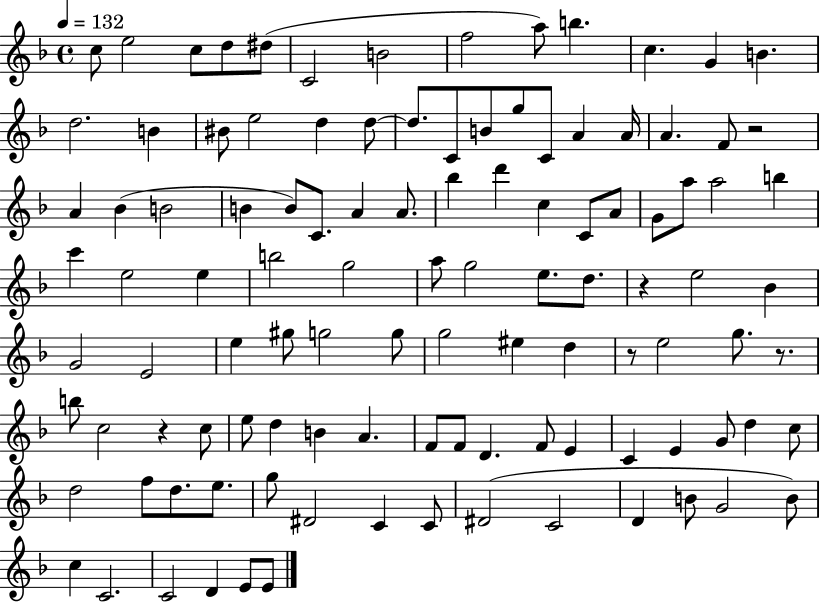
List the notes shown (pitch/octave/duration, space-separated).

C5/e E5/h C5/e D5/e D#5/e C4/h B4/h F5/h A5/e B5/q. C5/q. G4/q B4/q. D5/h. B4/q B#4/e E5/h D5/q D5/e D5/e. C4/e B4/e G5/e C4/e A4/q A4/s A4/q. F4/e R/h A4/q Bb4/q B4/h B4/q B4/e C4/e. A4/q A4/e. Bb5/q D6/q C5/q C4/e A4/e G4/e A5/e A5/h B5/q C6/q E5/h E5/q B5/h G5/h A5/e G5/h E5/e. D5/e. R/q E5/h Bb4/q G4/h E4/h E5/q G#5/e G5/h G5/e G5/h E#5/q D5/q R/e E5/h G5/e. R/e. B5/e C5/h R/q C5/e E5/e D5/q B4/q A4/q. F4/e F4/e D4/q. F4/e E4/q C4/q E4/q G4/e D5/q C5/e D5/h F5/e D5/e. E5/e. G5/e D#4/h C4/q C4/e D#4/h C4/h D4/q B4/e G4/h B4/e C5/q C4/h. C4/h D4/q E4/e E4/e